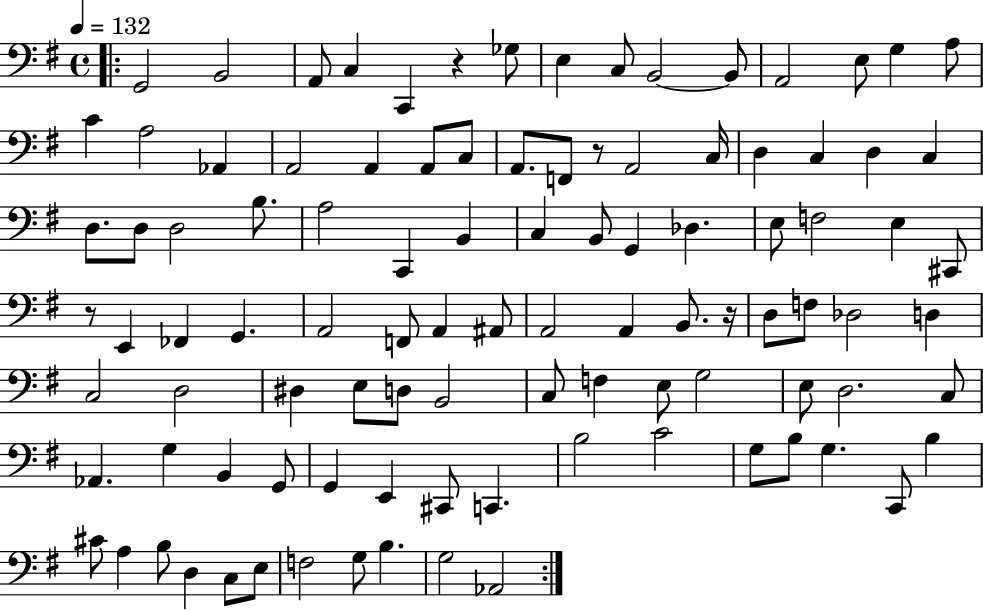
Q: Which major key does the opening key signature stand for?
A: G major